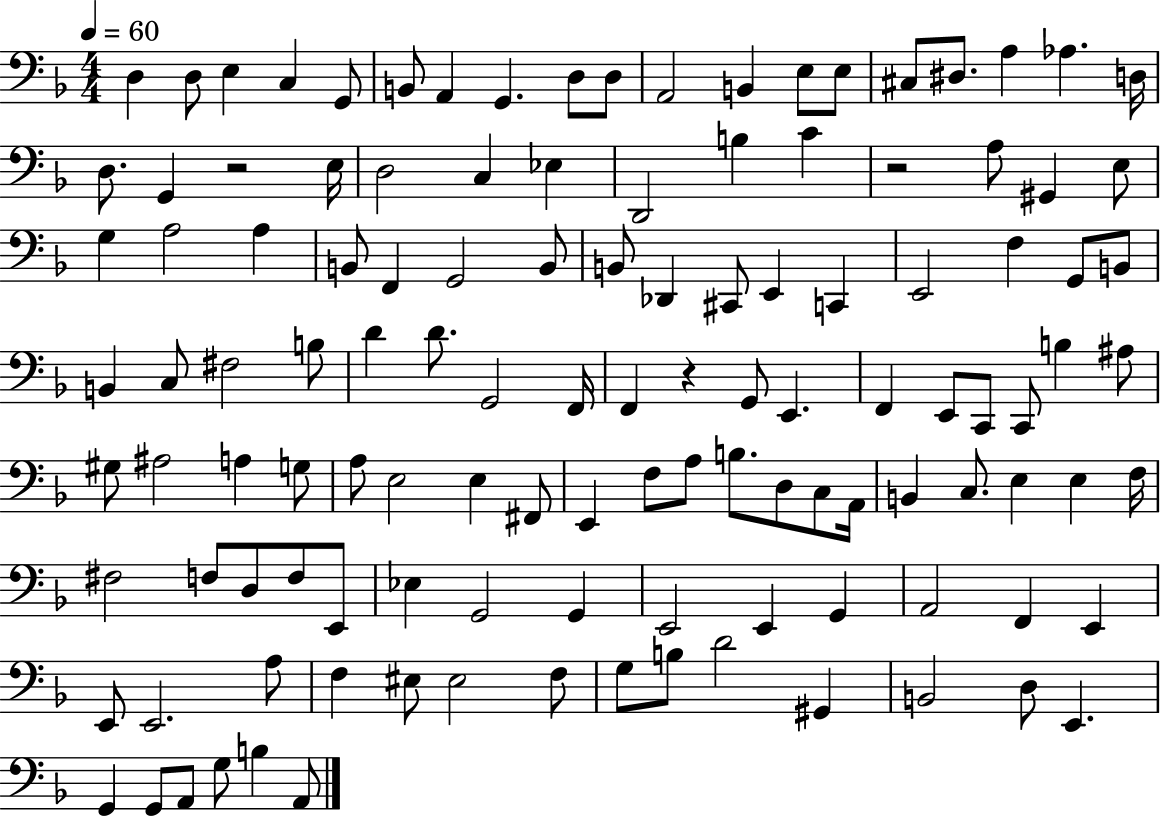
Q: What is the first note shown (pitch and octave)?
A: D3